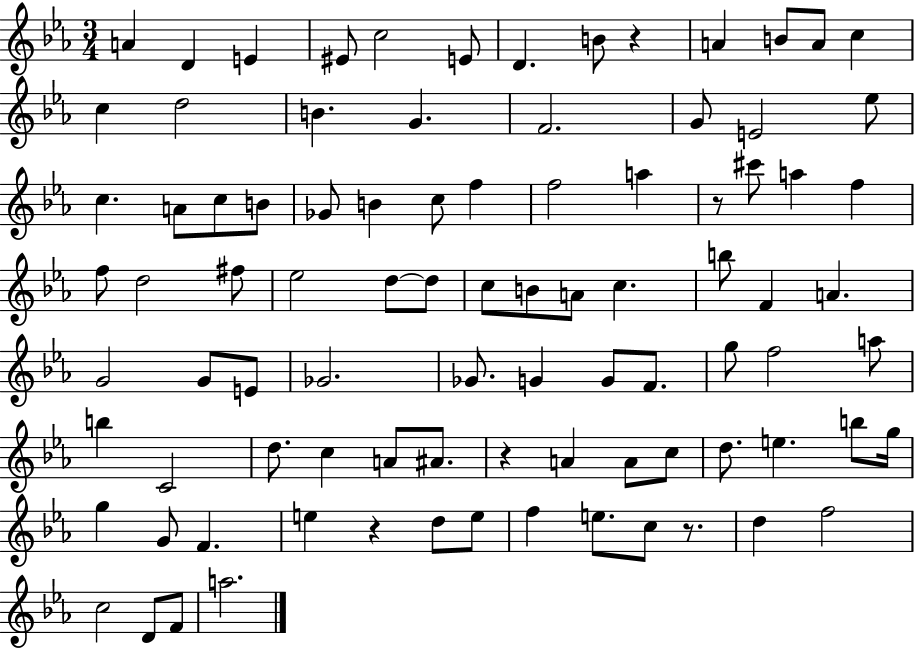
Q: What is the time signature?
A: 3/4